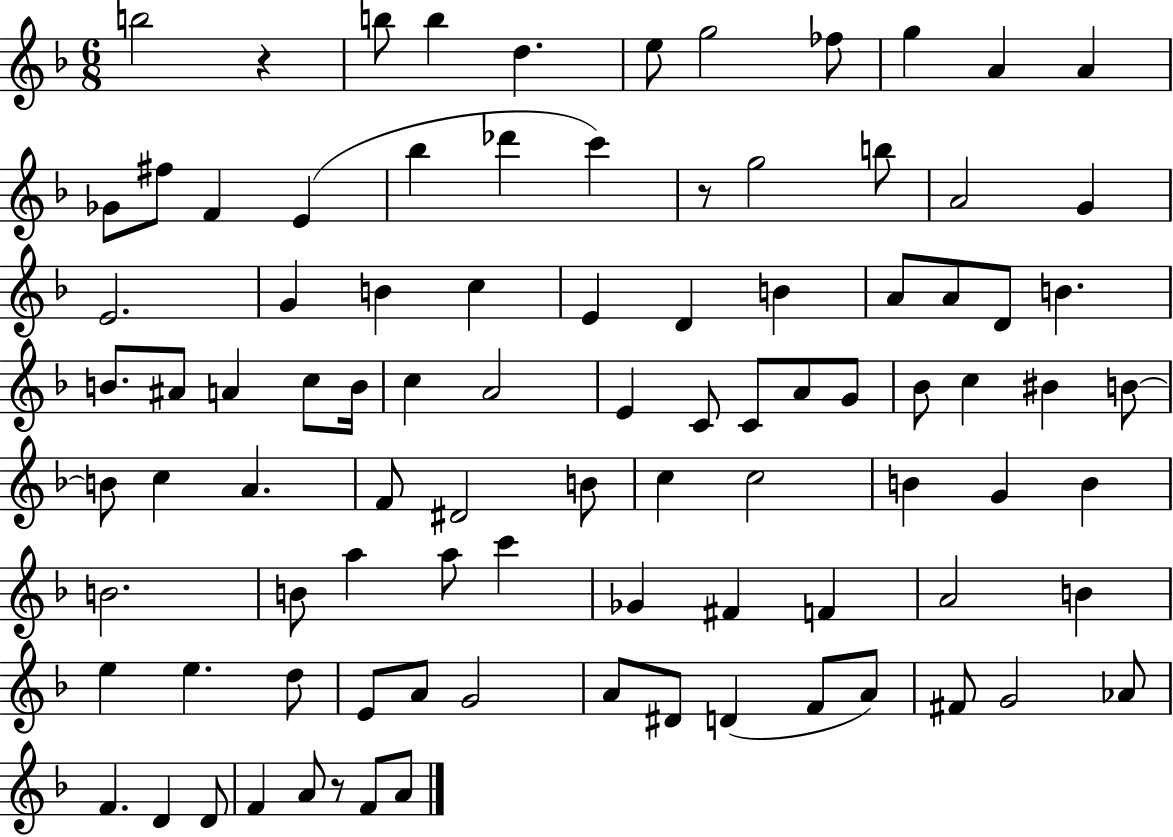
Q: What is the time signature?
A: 6/8